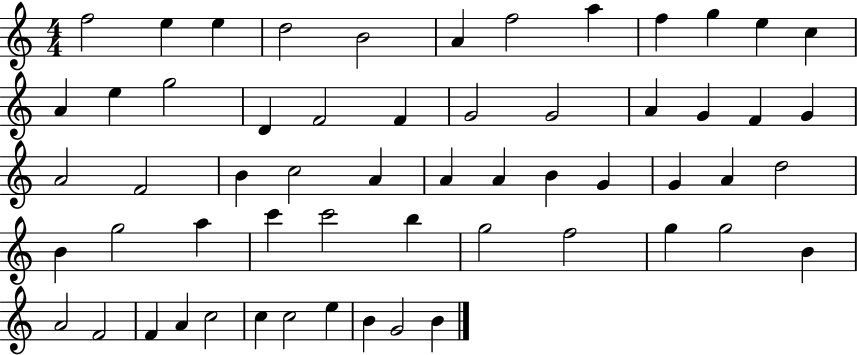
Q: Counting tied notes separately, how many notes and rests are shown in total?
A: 58